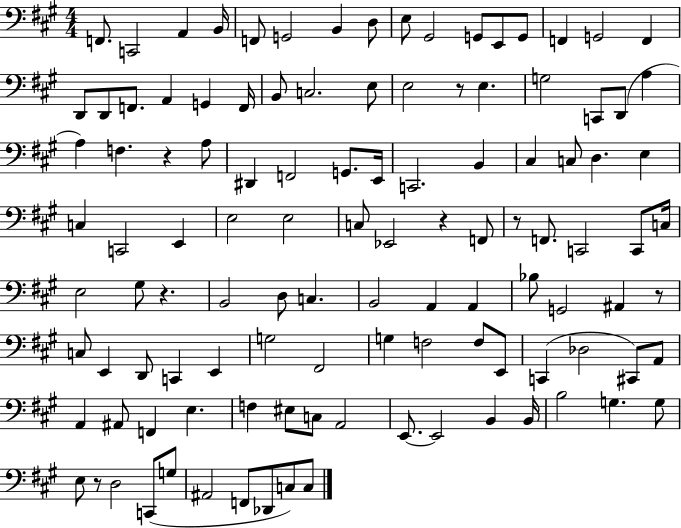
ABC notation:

X:1
T:
M:4/4
L:1/8
K:A clef=bass
=F,,3/2 =C,,4 A,,2 B,,/2 | =F,, =G,,4 B,,2 D, | E, G,,4 =G,, E,, =G,, | =F,,2 =G,,4 =F,,2 |
D,, D,, =F,,3/2 A,,2 =G,,2 =F,,/2 | B,, =C,6 E, | E,4 z E,3 | =G,4 =C,, (D,, A,2 |
A,2) =F,3 z2 A, | ^D,,2 =F,,4 =G,,3/2 E,,/2 | =C,,6 B,,2 | C,2 =C, D,3 E,2 |
=C,2 =C,,4 E,,2 | E,4 E,4 | =C, _E,,4 z2 =F,, | z =F,,3/2 =C,,4 =C,, =C,/2 |
E,4 G, z3 | B,,4 D, =C,3 | B,,4 A,,2 A,,2 | _B, =G,,4 ^A,,2 z |
=C, E,,2 D,, =C,,2 E,,2 | =G,4 F,,4 | =G,2 =F,4 =F, E,, | (=C,,2 _D,4 ^C,,) A,, |
A,,2 ^A,, =F,,2 E,3 | =F,2 ^E, =C, A,,4 | E,,3/2- E,,4 B,,2 B,,/2 | B,4 =G,3 =G, |
E, z D,4 (=C,, =G, | ^A,,4 =F,, _D,, =C,) =C, |]